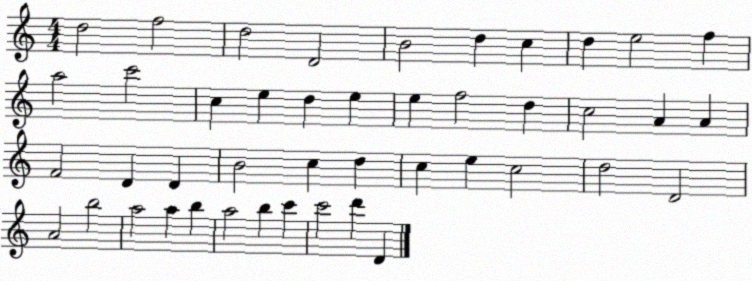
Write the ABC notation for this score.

X:1
T:
M:4/4
L:1/8
K:C
d4 f4 | d4 D4 | B4 d2 c2 | d2 e4 f2 |
a4 c'4 | c2 e2 d2 e2 | e2 f4 d2 | c4 A2 A2 |
F4 D2 D2 | B4 c2 d2 | c2 e2 c4 | d4 D4 |
A4 b4 | a4 a2 b2 | a4 b2 c'2 | c'4 d'2 D2 |]